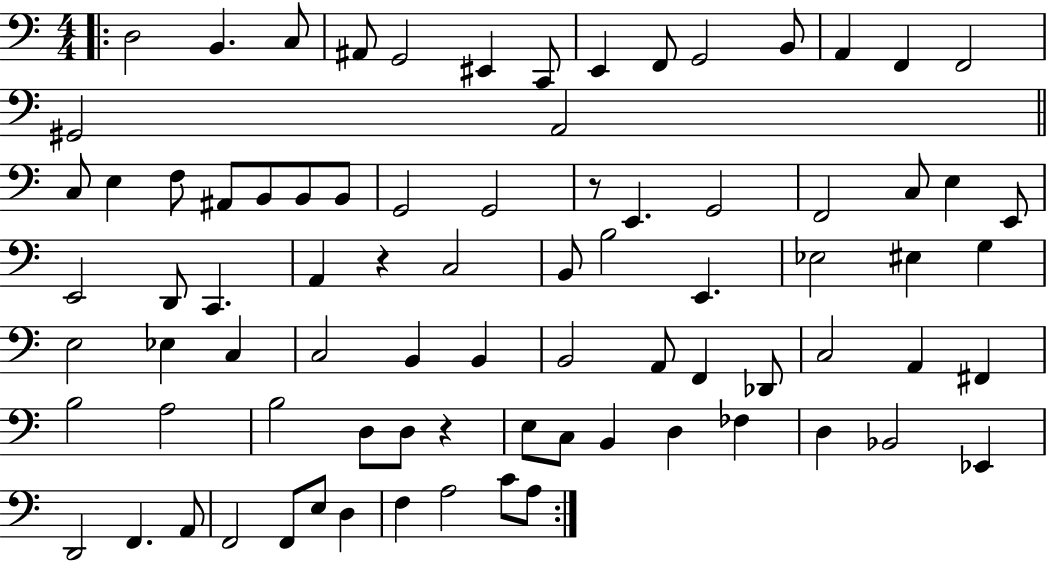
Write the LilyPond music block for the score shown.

{
  \clef bass
  \numericTimeSignature
  \time 4/4
  \key c \major
  \repeat volta 2 { \bar ".|:" d2 b,4. c8 | ais,8 g,2 eis,4 c,8 | e,4 f,8 g,2 b,8 | a,4 f,4 f,2 | \break gis,2 a,2 | \bar "||" \break \key c \major c8 e4 f8 ais,8 b,8 b,8 b,8 | g,2 g,2 | r8 e,4. g,2 | f,2 c8 e4 e,8 | \break e,2 d,8 c,4. | a,4 r4 c2 | b,8 b2 e,4. | ees2 eis4 g4 | \break e2 ees4 c4 | c2 b,4 b,4 | b,2 a,8 f,4 des,8 | c2 a,4 fis,4 | \break b2 a2 | b2 d8 d8 r4 | e8 c8 b,4 d4 fes4 | d4 bes,2 ees,4 | \break d,2 f,4. a,8 | f,2 f,8 e8 d4 | f4 a2 c'8 a8 | }
}